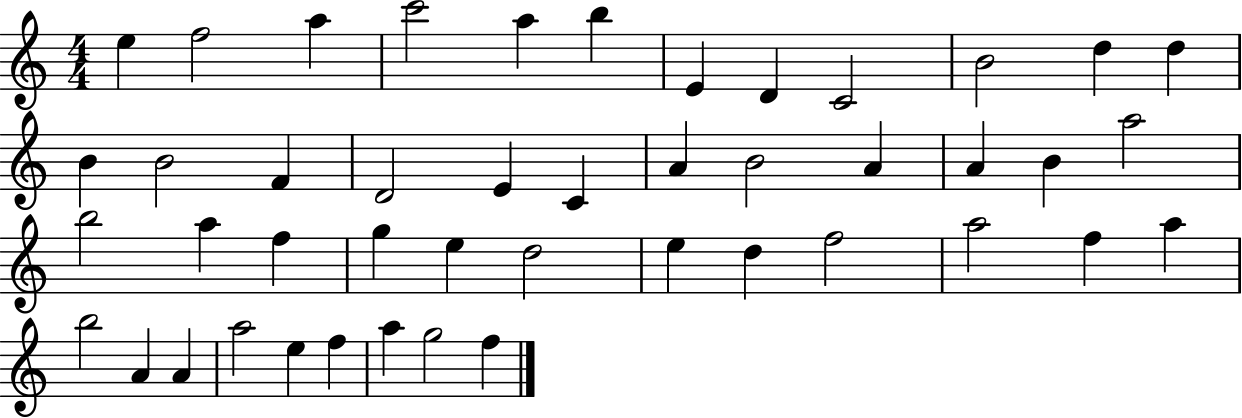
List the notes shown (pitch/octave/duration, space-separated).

E5/q F5/h A5/q C6/h A5/q B5/q E4/q D4/q C4/h B4/h D5/q D5/q B4/q B4/h F4/q D4/h E4/q C4/q A4/q B4/h A4/q A4/q B4/q A5/h B5/h A5/q F5/q G5/q E5/q D5/h E5/q D5/q F5/h A5/h F5/q A5/q B5/h A4/q A4/q A5/h E5/q F5/q A5/q G5/h F5/q